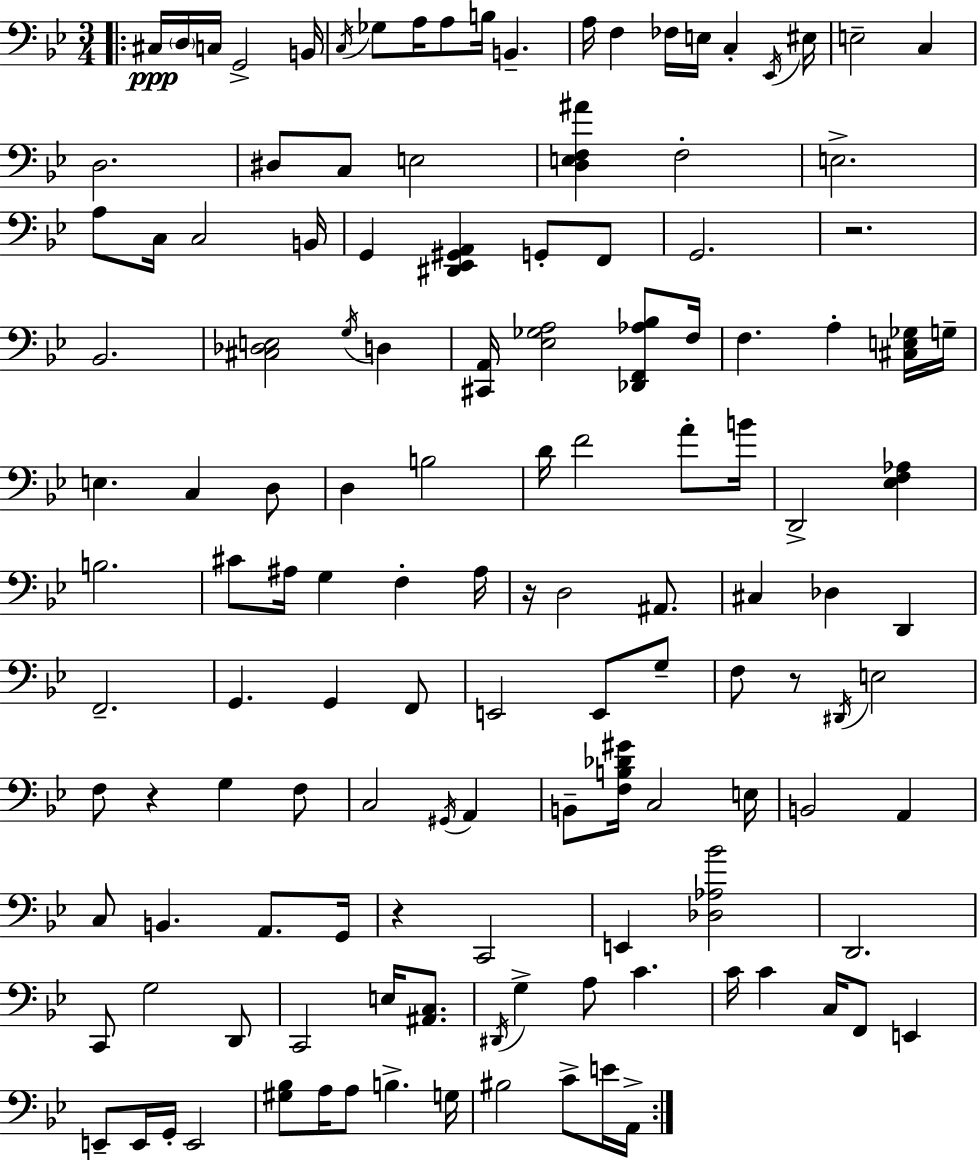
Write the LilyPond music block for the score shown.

{
  \clef bass
  \numericTimeSignature
  \time 3/4
  \key g \minor
  \repeat volta 2 { \bar ".|:" cis16\ppp \parenthesize d16 c16 g,2-> b,16 | \acciaccatura { c16 } ges8 a16 a8 b16 b,4.-- | a16 f4 fes16 e16 c4-. \acciaccatura { ees,16 } eis16 | e2-- c4 | \break d2. | dis8 c8 e2 | <d e f ais'>4 f2-. | e2.-> | \break a8 c16 c2 b,16 | g,4 <dis, ees, gis, a,>4 g,8-. f,8 | g,2. | r2. | \break bes,2. | <cis des e>2 \acciaccatura { g16 } d4 | <cis, a,>16 <ees ges a>2 <des, f, aes bes>8 f16 | f4. a4-. <cis e ges>16 g16-- | \break e4. c4 d8 | d4 b2 | d'16 f'2 a'8-. b'16 | d,2-> <ees f aes>4 | \break b2. | cis'8 ais16 g4 f4-. ais16 | r16 d2 ais,8. | cis4 des4 d,4 | \break f,2.-- | g,4. g,4 f,8 | e,2 e,8 g8-- | f8 r8 \acciaccatura { dis,16 } e2 | \break f8 r4 g4 f8 | c2 \acciaccatura { gis,16 } a,4 | b,8-- <f b des' gis'>16 c2 e16 | b,2 a,4 | \break c8 b,4. a,8. g,16 | r4 c,2 | e,4 <des aes bes'>2 | d,2. | \break c,8 g2 d,8 | c,2 e16 <ais, c>8. | \acciaccatura { dis,16 } g4-> a8 c'4. | c'16 c'4 c16 f,8 e,4 | \break e,8-- e,16 g,16-. e,2 | <gis bes>8 a16 a8 b4.-> g16 | bis2 c'8-> e'16 a,16-> | }
}